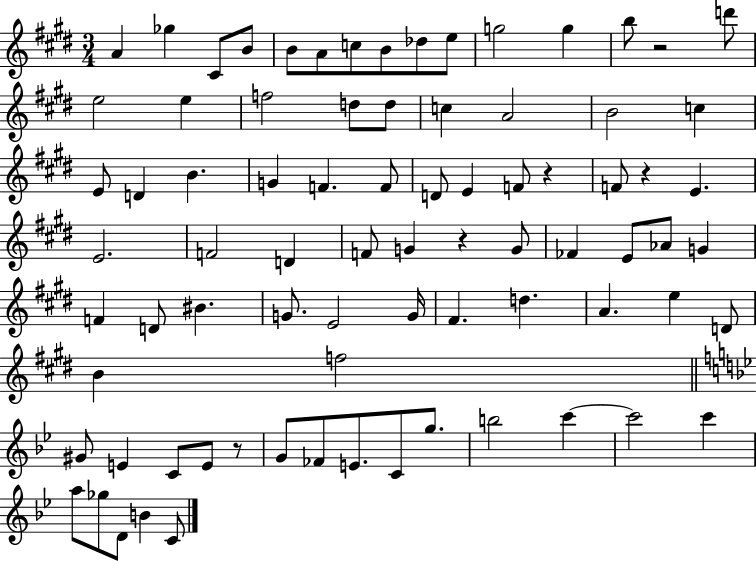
X:1
T:
M:3/4
L:1/8
K:E
A2 _g2 C B | B A =c B _d e | =g4 =g2 | b z4 =d' |
e4 e2 | =f4 =d =d | =c2 A4 | B4 =c2 |
E =D2 B3 | =G2 =F3 =F | =D E2 =F z2 | =F z2 E3 |
E6 | =F4 =D2 | =F =G2 z2 =G | _F2 E _A =G2 |
=F2 =D ^B3 | =G3/2 E4 =G/2 | F3 =d3 | A3 e2 =D |
B2 =f4 ||
K:Bb
^G =E2 C =E z | G _F =E3/2 C g3/2 | =b4 c'2- | c'4 c'2 |
a _g D =B2 C |]